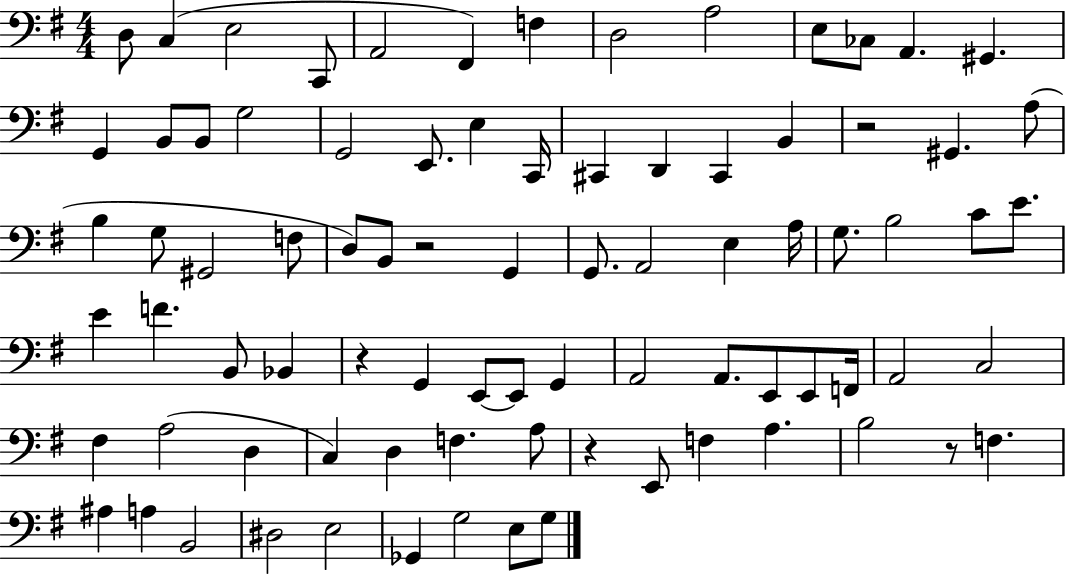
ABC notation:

X:1
T:
M:4/4
L:1/8
K:G clef=bass
D, (C,2 E,4 C,, | A,,4 F,,2) =F,2 | D,4 A,4 | E, _C, A,,3 ^G,,3 |
G,,2 B,, B,, G,4 | G,,4 E,,3/2 E,2 C,,/2 | ^C,,2 D,,2 ^C,,2 B,,2 | z4 ^G,,3 (A, |
B,2 G, ^G,,4 =F, | D,) B,, z4 G,,2 | G,,3/2 A,,4 E,2 A,/2 | G,3/2 B,4 C E3/2 |
E2 =F3 B,, _B,,2 | z2 G,,2 E,,- E,, G,,2 | A,,4 A,,3/2 E,, E,, =F,,/2 | A,,4 C,4 |
F,2 (A,4 D,2 | C,2) D,2 =F,3 A, | z2 E,, =F,2 A,3 | B,4 z =F,3 |
^A,2 =A,2 B,,4 | ^D,4 E,4 | _G,,2 =G,4 E, =G, |]